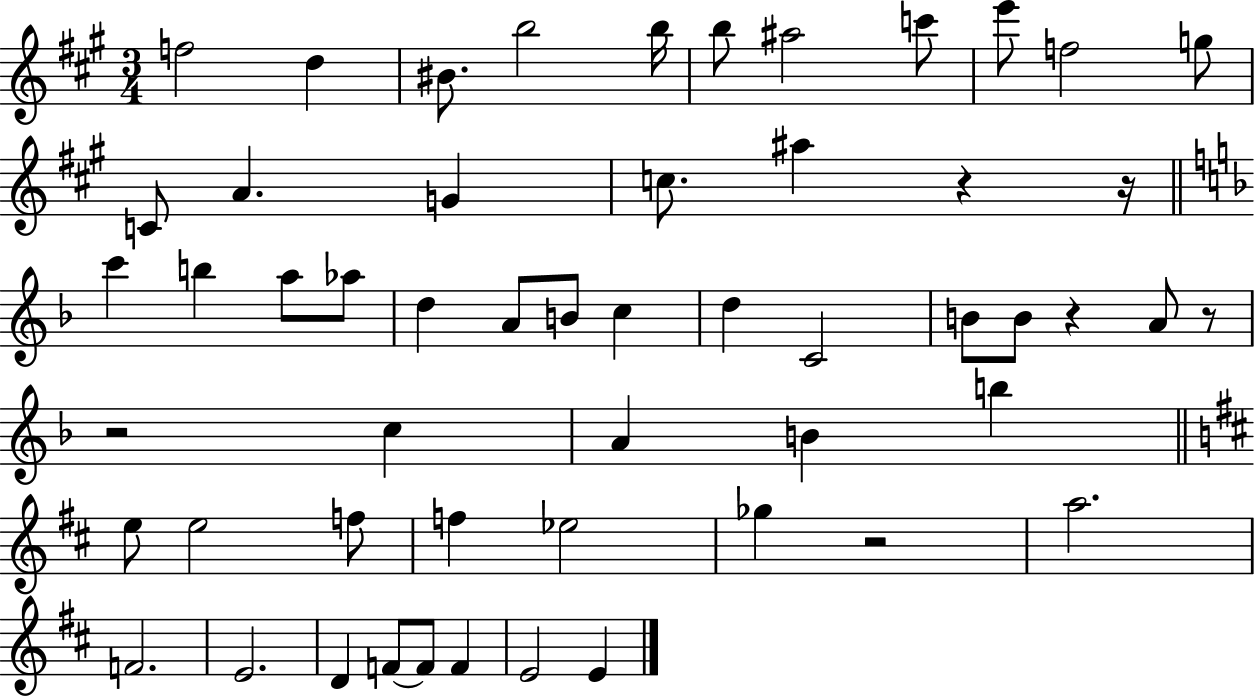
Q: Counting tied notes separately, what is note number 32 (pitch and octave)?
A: B4